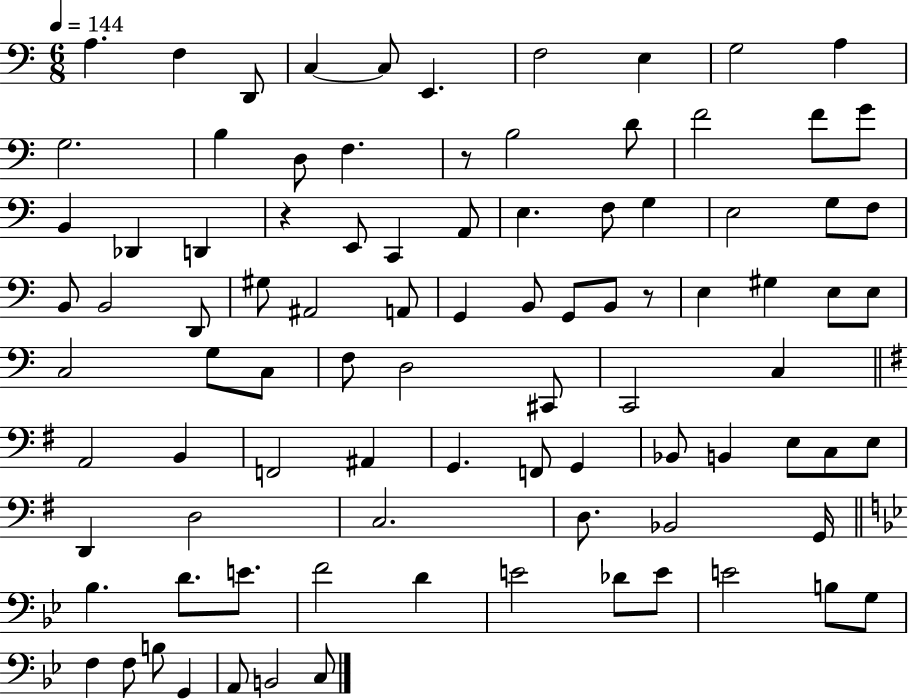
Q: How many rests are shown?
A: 3